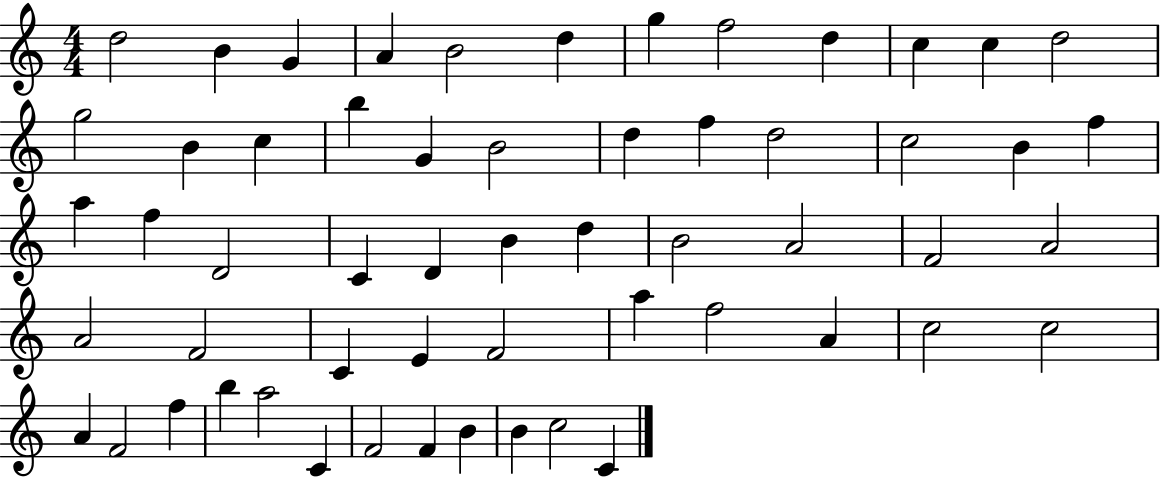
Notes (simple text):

D5/h B4/q G4/q A4/q B4/h D5/q G5/q F5/h D5/q C5/q C5/q D5/h G5/h B4/q C5/q B5/q G4/q B4/h D5/q F5/q D5/h C5/h B4/q F5/q A5/q F5/q D4/h C4/q D4/q B4/q D5/q B4/h A4/h F4/h A4/h A4/h F4/h C4/q E4/q F4/h A5/q F5/h A4/q C5/h C5/h A4/q F4/h F5/q B5/q A5/h C4/q F4/h F4/q B4/q B4/q C5/h C4/q